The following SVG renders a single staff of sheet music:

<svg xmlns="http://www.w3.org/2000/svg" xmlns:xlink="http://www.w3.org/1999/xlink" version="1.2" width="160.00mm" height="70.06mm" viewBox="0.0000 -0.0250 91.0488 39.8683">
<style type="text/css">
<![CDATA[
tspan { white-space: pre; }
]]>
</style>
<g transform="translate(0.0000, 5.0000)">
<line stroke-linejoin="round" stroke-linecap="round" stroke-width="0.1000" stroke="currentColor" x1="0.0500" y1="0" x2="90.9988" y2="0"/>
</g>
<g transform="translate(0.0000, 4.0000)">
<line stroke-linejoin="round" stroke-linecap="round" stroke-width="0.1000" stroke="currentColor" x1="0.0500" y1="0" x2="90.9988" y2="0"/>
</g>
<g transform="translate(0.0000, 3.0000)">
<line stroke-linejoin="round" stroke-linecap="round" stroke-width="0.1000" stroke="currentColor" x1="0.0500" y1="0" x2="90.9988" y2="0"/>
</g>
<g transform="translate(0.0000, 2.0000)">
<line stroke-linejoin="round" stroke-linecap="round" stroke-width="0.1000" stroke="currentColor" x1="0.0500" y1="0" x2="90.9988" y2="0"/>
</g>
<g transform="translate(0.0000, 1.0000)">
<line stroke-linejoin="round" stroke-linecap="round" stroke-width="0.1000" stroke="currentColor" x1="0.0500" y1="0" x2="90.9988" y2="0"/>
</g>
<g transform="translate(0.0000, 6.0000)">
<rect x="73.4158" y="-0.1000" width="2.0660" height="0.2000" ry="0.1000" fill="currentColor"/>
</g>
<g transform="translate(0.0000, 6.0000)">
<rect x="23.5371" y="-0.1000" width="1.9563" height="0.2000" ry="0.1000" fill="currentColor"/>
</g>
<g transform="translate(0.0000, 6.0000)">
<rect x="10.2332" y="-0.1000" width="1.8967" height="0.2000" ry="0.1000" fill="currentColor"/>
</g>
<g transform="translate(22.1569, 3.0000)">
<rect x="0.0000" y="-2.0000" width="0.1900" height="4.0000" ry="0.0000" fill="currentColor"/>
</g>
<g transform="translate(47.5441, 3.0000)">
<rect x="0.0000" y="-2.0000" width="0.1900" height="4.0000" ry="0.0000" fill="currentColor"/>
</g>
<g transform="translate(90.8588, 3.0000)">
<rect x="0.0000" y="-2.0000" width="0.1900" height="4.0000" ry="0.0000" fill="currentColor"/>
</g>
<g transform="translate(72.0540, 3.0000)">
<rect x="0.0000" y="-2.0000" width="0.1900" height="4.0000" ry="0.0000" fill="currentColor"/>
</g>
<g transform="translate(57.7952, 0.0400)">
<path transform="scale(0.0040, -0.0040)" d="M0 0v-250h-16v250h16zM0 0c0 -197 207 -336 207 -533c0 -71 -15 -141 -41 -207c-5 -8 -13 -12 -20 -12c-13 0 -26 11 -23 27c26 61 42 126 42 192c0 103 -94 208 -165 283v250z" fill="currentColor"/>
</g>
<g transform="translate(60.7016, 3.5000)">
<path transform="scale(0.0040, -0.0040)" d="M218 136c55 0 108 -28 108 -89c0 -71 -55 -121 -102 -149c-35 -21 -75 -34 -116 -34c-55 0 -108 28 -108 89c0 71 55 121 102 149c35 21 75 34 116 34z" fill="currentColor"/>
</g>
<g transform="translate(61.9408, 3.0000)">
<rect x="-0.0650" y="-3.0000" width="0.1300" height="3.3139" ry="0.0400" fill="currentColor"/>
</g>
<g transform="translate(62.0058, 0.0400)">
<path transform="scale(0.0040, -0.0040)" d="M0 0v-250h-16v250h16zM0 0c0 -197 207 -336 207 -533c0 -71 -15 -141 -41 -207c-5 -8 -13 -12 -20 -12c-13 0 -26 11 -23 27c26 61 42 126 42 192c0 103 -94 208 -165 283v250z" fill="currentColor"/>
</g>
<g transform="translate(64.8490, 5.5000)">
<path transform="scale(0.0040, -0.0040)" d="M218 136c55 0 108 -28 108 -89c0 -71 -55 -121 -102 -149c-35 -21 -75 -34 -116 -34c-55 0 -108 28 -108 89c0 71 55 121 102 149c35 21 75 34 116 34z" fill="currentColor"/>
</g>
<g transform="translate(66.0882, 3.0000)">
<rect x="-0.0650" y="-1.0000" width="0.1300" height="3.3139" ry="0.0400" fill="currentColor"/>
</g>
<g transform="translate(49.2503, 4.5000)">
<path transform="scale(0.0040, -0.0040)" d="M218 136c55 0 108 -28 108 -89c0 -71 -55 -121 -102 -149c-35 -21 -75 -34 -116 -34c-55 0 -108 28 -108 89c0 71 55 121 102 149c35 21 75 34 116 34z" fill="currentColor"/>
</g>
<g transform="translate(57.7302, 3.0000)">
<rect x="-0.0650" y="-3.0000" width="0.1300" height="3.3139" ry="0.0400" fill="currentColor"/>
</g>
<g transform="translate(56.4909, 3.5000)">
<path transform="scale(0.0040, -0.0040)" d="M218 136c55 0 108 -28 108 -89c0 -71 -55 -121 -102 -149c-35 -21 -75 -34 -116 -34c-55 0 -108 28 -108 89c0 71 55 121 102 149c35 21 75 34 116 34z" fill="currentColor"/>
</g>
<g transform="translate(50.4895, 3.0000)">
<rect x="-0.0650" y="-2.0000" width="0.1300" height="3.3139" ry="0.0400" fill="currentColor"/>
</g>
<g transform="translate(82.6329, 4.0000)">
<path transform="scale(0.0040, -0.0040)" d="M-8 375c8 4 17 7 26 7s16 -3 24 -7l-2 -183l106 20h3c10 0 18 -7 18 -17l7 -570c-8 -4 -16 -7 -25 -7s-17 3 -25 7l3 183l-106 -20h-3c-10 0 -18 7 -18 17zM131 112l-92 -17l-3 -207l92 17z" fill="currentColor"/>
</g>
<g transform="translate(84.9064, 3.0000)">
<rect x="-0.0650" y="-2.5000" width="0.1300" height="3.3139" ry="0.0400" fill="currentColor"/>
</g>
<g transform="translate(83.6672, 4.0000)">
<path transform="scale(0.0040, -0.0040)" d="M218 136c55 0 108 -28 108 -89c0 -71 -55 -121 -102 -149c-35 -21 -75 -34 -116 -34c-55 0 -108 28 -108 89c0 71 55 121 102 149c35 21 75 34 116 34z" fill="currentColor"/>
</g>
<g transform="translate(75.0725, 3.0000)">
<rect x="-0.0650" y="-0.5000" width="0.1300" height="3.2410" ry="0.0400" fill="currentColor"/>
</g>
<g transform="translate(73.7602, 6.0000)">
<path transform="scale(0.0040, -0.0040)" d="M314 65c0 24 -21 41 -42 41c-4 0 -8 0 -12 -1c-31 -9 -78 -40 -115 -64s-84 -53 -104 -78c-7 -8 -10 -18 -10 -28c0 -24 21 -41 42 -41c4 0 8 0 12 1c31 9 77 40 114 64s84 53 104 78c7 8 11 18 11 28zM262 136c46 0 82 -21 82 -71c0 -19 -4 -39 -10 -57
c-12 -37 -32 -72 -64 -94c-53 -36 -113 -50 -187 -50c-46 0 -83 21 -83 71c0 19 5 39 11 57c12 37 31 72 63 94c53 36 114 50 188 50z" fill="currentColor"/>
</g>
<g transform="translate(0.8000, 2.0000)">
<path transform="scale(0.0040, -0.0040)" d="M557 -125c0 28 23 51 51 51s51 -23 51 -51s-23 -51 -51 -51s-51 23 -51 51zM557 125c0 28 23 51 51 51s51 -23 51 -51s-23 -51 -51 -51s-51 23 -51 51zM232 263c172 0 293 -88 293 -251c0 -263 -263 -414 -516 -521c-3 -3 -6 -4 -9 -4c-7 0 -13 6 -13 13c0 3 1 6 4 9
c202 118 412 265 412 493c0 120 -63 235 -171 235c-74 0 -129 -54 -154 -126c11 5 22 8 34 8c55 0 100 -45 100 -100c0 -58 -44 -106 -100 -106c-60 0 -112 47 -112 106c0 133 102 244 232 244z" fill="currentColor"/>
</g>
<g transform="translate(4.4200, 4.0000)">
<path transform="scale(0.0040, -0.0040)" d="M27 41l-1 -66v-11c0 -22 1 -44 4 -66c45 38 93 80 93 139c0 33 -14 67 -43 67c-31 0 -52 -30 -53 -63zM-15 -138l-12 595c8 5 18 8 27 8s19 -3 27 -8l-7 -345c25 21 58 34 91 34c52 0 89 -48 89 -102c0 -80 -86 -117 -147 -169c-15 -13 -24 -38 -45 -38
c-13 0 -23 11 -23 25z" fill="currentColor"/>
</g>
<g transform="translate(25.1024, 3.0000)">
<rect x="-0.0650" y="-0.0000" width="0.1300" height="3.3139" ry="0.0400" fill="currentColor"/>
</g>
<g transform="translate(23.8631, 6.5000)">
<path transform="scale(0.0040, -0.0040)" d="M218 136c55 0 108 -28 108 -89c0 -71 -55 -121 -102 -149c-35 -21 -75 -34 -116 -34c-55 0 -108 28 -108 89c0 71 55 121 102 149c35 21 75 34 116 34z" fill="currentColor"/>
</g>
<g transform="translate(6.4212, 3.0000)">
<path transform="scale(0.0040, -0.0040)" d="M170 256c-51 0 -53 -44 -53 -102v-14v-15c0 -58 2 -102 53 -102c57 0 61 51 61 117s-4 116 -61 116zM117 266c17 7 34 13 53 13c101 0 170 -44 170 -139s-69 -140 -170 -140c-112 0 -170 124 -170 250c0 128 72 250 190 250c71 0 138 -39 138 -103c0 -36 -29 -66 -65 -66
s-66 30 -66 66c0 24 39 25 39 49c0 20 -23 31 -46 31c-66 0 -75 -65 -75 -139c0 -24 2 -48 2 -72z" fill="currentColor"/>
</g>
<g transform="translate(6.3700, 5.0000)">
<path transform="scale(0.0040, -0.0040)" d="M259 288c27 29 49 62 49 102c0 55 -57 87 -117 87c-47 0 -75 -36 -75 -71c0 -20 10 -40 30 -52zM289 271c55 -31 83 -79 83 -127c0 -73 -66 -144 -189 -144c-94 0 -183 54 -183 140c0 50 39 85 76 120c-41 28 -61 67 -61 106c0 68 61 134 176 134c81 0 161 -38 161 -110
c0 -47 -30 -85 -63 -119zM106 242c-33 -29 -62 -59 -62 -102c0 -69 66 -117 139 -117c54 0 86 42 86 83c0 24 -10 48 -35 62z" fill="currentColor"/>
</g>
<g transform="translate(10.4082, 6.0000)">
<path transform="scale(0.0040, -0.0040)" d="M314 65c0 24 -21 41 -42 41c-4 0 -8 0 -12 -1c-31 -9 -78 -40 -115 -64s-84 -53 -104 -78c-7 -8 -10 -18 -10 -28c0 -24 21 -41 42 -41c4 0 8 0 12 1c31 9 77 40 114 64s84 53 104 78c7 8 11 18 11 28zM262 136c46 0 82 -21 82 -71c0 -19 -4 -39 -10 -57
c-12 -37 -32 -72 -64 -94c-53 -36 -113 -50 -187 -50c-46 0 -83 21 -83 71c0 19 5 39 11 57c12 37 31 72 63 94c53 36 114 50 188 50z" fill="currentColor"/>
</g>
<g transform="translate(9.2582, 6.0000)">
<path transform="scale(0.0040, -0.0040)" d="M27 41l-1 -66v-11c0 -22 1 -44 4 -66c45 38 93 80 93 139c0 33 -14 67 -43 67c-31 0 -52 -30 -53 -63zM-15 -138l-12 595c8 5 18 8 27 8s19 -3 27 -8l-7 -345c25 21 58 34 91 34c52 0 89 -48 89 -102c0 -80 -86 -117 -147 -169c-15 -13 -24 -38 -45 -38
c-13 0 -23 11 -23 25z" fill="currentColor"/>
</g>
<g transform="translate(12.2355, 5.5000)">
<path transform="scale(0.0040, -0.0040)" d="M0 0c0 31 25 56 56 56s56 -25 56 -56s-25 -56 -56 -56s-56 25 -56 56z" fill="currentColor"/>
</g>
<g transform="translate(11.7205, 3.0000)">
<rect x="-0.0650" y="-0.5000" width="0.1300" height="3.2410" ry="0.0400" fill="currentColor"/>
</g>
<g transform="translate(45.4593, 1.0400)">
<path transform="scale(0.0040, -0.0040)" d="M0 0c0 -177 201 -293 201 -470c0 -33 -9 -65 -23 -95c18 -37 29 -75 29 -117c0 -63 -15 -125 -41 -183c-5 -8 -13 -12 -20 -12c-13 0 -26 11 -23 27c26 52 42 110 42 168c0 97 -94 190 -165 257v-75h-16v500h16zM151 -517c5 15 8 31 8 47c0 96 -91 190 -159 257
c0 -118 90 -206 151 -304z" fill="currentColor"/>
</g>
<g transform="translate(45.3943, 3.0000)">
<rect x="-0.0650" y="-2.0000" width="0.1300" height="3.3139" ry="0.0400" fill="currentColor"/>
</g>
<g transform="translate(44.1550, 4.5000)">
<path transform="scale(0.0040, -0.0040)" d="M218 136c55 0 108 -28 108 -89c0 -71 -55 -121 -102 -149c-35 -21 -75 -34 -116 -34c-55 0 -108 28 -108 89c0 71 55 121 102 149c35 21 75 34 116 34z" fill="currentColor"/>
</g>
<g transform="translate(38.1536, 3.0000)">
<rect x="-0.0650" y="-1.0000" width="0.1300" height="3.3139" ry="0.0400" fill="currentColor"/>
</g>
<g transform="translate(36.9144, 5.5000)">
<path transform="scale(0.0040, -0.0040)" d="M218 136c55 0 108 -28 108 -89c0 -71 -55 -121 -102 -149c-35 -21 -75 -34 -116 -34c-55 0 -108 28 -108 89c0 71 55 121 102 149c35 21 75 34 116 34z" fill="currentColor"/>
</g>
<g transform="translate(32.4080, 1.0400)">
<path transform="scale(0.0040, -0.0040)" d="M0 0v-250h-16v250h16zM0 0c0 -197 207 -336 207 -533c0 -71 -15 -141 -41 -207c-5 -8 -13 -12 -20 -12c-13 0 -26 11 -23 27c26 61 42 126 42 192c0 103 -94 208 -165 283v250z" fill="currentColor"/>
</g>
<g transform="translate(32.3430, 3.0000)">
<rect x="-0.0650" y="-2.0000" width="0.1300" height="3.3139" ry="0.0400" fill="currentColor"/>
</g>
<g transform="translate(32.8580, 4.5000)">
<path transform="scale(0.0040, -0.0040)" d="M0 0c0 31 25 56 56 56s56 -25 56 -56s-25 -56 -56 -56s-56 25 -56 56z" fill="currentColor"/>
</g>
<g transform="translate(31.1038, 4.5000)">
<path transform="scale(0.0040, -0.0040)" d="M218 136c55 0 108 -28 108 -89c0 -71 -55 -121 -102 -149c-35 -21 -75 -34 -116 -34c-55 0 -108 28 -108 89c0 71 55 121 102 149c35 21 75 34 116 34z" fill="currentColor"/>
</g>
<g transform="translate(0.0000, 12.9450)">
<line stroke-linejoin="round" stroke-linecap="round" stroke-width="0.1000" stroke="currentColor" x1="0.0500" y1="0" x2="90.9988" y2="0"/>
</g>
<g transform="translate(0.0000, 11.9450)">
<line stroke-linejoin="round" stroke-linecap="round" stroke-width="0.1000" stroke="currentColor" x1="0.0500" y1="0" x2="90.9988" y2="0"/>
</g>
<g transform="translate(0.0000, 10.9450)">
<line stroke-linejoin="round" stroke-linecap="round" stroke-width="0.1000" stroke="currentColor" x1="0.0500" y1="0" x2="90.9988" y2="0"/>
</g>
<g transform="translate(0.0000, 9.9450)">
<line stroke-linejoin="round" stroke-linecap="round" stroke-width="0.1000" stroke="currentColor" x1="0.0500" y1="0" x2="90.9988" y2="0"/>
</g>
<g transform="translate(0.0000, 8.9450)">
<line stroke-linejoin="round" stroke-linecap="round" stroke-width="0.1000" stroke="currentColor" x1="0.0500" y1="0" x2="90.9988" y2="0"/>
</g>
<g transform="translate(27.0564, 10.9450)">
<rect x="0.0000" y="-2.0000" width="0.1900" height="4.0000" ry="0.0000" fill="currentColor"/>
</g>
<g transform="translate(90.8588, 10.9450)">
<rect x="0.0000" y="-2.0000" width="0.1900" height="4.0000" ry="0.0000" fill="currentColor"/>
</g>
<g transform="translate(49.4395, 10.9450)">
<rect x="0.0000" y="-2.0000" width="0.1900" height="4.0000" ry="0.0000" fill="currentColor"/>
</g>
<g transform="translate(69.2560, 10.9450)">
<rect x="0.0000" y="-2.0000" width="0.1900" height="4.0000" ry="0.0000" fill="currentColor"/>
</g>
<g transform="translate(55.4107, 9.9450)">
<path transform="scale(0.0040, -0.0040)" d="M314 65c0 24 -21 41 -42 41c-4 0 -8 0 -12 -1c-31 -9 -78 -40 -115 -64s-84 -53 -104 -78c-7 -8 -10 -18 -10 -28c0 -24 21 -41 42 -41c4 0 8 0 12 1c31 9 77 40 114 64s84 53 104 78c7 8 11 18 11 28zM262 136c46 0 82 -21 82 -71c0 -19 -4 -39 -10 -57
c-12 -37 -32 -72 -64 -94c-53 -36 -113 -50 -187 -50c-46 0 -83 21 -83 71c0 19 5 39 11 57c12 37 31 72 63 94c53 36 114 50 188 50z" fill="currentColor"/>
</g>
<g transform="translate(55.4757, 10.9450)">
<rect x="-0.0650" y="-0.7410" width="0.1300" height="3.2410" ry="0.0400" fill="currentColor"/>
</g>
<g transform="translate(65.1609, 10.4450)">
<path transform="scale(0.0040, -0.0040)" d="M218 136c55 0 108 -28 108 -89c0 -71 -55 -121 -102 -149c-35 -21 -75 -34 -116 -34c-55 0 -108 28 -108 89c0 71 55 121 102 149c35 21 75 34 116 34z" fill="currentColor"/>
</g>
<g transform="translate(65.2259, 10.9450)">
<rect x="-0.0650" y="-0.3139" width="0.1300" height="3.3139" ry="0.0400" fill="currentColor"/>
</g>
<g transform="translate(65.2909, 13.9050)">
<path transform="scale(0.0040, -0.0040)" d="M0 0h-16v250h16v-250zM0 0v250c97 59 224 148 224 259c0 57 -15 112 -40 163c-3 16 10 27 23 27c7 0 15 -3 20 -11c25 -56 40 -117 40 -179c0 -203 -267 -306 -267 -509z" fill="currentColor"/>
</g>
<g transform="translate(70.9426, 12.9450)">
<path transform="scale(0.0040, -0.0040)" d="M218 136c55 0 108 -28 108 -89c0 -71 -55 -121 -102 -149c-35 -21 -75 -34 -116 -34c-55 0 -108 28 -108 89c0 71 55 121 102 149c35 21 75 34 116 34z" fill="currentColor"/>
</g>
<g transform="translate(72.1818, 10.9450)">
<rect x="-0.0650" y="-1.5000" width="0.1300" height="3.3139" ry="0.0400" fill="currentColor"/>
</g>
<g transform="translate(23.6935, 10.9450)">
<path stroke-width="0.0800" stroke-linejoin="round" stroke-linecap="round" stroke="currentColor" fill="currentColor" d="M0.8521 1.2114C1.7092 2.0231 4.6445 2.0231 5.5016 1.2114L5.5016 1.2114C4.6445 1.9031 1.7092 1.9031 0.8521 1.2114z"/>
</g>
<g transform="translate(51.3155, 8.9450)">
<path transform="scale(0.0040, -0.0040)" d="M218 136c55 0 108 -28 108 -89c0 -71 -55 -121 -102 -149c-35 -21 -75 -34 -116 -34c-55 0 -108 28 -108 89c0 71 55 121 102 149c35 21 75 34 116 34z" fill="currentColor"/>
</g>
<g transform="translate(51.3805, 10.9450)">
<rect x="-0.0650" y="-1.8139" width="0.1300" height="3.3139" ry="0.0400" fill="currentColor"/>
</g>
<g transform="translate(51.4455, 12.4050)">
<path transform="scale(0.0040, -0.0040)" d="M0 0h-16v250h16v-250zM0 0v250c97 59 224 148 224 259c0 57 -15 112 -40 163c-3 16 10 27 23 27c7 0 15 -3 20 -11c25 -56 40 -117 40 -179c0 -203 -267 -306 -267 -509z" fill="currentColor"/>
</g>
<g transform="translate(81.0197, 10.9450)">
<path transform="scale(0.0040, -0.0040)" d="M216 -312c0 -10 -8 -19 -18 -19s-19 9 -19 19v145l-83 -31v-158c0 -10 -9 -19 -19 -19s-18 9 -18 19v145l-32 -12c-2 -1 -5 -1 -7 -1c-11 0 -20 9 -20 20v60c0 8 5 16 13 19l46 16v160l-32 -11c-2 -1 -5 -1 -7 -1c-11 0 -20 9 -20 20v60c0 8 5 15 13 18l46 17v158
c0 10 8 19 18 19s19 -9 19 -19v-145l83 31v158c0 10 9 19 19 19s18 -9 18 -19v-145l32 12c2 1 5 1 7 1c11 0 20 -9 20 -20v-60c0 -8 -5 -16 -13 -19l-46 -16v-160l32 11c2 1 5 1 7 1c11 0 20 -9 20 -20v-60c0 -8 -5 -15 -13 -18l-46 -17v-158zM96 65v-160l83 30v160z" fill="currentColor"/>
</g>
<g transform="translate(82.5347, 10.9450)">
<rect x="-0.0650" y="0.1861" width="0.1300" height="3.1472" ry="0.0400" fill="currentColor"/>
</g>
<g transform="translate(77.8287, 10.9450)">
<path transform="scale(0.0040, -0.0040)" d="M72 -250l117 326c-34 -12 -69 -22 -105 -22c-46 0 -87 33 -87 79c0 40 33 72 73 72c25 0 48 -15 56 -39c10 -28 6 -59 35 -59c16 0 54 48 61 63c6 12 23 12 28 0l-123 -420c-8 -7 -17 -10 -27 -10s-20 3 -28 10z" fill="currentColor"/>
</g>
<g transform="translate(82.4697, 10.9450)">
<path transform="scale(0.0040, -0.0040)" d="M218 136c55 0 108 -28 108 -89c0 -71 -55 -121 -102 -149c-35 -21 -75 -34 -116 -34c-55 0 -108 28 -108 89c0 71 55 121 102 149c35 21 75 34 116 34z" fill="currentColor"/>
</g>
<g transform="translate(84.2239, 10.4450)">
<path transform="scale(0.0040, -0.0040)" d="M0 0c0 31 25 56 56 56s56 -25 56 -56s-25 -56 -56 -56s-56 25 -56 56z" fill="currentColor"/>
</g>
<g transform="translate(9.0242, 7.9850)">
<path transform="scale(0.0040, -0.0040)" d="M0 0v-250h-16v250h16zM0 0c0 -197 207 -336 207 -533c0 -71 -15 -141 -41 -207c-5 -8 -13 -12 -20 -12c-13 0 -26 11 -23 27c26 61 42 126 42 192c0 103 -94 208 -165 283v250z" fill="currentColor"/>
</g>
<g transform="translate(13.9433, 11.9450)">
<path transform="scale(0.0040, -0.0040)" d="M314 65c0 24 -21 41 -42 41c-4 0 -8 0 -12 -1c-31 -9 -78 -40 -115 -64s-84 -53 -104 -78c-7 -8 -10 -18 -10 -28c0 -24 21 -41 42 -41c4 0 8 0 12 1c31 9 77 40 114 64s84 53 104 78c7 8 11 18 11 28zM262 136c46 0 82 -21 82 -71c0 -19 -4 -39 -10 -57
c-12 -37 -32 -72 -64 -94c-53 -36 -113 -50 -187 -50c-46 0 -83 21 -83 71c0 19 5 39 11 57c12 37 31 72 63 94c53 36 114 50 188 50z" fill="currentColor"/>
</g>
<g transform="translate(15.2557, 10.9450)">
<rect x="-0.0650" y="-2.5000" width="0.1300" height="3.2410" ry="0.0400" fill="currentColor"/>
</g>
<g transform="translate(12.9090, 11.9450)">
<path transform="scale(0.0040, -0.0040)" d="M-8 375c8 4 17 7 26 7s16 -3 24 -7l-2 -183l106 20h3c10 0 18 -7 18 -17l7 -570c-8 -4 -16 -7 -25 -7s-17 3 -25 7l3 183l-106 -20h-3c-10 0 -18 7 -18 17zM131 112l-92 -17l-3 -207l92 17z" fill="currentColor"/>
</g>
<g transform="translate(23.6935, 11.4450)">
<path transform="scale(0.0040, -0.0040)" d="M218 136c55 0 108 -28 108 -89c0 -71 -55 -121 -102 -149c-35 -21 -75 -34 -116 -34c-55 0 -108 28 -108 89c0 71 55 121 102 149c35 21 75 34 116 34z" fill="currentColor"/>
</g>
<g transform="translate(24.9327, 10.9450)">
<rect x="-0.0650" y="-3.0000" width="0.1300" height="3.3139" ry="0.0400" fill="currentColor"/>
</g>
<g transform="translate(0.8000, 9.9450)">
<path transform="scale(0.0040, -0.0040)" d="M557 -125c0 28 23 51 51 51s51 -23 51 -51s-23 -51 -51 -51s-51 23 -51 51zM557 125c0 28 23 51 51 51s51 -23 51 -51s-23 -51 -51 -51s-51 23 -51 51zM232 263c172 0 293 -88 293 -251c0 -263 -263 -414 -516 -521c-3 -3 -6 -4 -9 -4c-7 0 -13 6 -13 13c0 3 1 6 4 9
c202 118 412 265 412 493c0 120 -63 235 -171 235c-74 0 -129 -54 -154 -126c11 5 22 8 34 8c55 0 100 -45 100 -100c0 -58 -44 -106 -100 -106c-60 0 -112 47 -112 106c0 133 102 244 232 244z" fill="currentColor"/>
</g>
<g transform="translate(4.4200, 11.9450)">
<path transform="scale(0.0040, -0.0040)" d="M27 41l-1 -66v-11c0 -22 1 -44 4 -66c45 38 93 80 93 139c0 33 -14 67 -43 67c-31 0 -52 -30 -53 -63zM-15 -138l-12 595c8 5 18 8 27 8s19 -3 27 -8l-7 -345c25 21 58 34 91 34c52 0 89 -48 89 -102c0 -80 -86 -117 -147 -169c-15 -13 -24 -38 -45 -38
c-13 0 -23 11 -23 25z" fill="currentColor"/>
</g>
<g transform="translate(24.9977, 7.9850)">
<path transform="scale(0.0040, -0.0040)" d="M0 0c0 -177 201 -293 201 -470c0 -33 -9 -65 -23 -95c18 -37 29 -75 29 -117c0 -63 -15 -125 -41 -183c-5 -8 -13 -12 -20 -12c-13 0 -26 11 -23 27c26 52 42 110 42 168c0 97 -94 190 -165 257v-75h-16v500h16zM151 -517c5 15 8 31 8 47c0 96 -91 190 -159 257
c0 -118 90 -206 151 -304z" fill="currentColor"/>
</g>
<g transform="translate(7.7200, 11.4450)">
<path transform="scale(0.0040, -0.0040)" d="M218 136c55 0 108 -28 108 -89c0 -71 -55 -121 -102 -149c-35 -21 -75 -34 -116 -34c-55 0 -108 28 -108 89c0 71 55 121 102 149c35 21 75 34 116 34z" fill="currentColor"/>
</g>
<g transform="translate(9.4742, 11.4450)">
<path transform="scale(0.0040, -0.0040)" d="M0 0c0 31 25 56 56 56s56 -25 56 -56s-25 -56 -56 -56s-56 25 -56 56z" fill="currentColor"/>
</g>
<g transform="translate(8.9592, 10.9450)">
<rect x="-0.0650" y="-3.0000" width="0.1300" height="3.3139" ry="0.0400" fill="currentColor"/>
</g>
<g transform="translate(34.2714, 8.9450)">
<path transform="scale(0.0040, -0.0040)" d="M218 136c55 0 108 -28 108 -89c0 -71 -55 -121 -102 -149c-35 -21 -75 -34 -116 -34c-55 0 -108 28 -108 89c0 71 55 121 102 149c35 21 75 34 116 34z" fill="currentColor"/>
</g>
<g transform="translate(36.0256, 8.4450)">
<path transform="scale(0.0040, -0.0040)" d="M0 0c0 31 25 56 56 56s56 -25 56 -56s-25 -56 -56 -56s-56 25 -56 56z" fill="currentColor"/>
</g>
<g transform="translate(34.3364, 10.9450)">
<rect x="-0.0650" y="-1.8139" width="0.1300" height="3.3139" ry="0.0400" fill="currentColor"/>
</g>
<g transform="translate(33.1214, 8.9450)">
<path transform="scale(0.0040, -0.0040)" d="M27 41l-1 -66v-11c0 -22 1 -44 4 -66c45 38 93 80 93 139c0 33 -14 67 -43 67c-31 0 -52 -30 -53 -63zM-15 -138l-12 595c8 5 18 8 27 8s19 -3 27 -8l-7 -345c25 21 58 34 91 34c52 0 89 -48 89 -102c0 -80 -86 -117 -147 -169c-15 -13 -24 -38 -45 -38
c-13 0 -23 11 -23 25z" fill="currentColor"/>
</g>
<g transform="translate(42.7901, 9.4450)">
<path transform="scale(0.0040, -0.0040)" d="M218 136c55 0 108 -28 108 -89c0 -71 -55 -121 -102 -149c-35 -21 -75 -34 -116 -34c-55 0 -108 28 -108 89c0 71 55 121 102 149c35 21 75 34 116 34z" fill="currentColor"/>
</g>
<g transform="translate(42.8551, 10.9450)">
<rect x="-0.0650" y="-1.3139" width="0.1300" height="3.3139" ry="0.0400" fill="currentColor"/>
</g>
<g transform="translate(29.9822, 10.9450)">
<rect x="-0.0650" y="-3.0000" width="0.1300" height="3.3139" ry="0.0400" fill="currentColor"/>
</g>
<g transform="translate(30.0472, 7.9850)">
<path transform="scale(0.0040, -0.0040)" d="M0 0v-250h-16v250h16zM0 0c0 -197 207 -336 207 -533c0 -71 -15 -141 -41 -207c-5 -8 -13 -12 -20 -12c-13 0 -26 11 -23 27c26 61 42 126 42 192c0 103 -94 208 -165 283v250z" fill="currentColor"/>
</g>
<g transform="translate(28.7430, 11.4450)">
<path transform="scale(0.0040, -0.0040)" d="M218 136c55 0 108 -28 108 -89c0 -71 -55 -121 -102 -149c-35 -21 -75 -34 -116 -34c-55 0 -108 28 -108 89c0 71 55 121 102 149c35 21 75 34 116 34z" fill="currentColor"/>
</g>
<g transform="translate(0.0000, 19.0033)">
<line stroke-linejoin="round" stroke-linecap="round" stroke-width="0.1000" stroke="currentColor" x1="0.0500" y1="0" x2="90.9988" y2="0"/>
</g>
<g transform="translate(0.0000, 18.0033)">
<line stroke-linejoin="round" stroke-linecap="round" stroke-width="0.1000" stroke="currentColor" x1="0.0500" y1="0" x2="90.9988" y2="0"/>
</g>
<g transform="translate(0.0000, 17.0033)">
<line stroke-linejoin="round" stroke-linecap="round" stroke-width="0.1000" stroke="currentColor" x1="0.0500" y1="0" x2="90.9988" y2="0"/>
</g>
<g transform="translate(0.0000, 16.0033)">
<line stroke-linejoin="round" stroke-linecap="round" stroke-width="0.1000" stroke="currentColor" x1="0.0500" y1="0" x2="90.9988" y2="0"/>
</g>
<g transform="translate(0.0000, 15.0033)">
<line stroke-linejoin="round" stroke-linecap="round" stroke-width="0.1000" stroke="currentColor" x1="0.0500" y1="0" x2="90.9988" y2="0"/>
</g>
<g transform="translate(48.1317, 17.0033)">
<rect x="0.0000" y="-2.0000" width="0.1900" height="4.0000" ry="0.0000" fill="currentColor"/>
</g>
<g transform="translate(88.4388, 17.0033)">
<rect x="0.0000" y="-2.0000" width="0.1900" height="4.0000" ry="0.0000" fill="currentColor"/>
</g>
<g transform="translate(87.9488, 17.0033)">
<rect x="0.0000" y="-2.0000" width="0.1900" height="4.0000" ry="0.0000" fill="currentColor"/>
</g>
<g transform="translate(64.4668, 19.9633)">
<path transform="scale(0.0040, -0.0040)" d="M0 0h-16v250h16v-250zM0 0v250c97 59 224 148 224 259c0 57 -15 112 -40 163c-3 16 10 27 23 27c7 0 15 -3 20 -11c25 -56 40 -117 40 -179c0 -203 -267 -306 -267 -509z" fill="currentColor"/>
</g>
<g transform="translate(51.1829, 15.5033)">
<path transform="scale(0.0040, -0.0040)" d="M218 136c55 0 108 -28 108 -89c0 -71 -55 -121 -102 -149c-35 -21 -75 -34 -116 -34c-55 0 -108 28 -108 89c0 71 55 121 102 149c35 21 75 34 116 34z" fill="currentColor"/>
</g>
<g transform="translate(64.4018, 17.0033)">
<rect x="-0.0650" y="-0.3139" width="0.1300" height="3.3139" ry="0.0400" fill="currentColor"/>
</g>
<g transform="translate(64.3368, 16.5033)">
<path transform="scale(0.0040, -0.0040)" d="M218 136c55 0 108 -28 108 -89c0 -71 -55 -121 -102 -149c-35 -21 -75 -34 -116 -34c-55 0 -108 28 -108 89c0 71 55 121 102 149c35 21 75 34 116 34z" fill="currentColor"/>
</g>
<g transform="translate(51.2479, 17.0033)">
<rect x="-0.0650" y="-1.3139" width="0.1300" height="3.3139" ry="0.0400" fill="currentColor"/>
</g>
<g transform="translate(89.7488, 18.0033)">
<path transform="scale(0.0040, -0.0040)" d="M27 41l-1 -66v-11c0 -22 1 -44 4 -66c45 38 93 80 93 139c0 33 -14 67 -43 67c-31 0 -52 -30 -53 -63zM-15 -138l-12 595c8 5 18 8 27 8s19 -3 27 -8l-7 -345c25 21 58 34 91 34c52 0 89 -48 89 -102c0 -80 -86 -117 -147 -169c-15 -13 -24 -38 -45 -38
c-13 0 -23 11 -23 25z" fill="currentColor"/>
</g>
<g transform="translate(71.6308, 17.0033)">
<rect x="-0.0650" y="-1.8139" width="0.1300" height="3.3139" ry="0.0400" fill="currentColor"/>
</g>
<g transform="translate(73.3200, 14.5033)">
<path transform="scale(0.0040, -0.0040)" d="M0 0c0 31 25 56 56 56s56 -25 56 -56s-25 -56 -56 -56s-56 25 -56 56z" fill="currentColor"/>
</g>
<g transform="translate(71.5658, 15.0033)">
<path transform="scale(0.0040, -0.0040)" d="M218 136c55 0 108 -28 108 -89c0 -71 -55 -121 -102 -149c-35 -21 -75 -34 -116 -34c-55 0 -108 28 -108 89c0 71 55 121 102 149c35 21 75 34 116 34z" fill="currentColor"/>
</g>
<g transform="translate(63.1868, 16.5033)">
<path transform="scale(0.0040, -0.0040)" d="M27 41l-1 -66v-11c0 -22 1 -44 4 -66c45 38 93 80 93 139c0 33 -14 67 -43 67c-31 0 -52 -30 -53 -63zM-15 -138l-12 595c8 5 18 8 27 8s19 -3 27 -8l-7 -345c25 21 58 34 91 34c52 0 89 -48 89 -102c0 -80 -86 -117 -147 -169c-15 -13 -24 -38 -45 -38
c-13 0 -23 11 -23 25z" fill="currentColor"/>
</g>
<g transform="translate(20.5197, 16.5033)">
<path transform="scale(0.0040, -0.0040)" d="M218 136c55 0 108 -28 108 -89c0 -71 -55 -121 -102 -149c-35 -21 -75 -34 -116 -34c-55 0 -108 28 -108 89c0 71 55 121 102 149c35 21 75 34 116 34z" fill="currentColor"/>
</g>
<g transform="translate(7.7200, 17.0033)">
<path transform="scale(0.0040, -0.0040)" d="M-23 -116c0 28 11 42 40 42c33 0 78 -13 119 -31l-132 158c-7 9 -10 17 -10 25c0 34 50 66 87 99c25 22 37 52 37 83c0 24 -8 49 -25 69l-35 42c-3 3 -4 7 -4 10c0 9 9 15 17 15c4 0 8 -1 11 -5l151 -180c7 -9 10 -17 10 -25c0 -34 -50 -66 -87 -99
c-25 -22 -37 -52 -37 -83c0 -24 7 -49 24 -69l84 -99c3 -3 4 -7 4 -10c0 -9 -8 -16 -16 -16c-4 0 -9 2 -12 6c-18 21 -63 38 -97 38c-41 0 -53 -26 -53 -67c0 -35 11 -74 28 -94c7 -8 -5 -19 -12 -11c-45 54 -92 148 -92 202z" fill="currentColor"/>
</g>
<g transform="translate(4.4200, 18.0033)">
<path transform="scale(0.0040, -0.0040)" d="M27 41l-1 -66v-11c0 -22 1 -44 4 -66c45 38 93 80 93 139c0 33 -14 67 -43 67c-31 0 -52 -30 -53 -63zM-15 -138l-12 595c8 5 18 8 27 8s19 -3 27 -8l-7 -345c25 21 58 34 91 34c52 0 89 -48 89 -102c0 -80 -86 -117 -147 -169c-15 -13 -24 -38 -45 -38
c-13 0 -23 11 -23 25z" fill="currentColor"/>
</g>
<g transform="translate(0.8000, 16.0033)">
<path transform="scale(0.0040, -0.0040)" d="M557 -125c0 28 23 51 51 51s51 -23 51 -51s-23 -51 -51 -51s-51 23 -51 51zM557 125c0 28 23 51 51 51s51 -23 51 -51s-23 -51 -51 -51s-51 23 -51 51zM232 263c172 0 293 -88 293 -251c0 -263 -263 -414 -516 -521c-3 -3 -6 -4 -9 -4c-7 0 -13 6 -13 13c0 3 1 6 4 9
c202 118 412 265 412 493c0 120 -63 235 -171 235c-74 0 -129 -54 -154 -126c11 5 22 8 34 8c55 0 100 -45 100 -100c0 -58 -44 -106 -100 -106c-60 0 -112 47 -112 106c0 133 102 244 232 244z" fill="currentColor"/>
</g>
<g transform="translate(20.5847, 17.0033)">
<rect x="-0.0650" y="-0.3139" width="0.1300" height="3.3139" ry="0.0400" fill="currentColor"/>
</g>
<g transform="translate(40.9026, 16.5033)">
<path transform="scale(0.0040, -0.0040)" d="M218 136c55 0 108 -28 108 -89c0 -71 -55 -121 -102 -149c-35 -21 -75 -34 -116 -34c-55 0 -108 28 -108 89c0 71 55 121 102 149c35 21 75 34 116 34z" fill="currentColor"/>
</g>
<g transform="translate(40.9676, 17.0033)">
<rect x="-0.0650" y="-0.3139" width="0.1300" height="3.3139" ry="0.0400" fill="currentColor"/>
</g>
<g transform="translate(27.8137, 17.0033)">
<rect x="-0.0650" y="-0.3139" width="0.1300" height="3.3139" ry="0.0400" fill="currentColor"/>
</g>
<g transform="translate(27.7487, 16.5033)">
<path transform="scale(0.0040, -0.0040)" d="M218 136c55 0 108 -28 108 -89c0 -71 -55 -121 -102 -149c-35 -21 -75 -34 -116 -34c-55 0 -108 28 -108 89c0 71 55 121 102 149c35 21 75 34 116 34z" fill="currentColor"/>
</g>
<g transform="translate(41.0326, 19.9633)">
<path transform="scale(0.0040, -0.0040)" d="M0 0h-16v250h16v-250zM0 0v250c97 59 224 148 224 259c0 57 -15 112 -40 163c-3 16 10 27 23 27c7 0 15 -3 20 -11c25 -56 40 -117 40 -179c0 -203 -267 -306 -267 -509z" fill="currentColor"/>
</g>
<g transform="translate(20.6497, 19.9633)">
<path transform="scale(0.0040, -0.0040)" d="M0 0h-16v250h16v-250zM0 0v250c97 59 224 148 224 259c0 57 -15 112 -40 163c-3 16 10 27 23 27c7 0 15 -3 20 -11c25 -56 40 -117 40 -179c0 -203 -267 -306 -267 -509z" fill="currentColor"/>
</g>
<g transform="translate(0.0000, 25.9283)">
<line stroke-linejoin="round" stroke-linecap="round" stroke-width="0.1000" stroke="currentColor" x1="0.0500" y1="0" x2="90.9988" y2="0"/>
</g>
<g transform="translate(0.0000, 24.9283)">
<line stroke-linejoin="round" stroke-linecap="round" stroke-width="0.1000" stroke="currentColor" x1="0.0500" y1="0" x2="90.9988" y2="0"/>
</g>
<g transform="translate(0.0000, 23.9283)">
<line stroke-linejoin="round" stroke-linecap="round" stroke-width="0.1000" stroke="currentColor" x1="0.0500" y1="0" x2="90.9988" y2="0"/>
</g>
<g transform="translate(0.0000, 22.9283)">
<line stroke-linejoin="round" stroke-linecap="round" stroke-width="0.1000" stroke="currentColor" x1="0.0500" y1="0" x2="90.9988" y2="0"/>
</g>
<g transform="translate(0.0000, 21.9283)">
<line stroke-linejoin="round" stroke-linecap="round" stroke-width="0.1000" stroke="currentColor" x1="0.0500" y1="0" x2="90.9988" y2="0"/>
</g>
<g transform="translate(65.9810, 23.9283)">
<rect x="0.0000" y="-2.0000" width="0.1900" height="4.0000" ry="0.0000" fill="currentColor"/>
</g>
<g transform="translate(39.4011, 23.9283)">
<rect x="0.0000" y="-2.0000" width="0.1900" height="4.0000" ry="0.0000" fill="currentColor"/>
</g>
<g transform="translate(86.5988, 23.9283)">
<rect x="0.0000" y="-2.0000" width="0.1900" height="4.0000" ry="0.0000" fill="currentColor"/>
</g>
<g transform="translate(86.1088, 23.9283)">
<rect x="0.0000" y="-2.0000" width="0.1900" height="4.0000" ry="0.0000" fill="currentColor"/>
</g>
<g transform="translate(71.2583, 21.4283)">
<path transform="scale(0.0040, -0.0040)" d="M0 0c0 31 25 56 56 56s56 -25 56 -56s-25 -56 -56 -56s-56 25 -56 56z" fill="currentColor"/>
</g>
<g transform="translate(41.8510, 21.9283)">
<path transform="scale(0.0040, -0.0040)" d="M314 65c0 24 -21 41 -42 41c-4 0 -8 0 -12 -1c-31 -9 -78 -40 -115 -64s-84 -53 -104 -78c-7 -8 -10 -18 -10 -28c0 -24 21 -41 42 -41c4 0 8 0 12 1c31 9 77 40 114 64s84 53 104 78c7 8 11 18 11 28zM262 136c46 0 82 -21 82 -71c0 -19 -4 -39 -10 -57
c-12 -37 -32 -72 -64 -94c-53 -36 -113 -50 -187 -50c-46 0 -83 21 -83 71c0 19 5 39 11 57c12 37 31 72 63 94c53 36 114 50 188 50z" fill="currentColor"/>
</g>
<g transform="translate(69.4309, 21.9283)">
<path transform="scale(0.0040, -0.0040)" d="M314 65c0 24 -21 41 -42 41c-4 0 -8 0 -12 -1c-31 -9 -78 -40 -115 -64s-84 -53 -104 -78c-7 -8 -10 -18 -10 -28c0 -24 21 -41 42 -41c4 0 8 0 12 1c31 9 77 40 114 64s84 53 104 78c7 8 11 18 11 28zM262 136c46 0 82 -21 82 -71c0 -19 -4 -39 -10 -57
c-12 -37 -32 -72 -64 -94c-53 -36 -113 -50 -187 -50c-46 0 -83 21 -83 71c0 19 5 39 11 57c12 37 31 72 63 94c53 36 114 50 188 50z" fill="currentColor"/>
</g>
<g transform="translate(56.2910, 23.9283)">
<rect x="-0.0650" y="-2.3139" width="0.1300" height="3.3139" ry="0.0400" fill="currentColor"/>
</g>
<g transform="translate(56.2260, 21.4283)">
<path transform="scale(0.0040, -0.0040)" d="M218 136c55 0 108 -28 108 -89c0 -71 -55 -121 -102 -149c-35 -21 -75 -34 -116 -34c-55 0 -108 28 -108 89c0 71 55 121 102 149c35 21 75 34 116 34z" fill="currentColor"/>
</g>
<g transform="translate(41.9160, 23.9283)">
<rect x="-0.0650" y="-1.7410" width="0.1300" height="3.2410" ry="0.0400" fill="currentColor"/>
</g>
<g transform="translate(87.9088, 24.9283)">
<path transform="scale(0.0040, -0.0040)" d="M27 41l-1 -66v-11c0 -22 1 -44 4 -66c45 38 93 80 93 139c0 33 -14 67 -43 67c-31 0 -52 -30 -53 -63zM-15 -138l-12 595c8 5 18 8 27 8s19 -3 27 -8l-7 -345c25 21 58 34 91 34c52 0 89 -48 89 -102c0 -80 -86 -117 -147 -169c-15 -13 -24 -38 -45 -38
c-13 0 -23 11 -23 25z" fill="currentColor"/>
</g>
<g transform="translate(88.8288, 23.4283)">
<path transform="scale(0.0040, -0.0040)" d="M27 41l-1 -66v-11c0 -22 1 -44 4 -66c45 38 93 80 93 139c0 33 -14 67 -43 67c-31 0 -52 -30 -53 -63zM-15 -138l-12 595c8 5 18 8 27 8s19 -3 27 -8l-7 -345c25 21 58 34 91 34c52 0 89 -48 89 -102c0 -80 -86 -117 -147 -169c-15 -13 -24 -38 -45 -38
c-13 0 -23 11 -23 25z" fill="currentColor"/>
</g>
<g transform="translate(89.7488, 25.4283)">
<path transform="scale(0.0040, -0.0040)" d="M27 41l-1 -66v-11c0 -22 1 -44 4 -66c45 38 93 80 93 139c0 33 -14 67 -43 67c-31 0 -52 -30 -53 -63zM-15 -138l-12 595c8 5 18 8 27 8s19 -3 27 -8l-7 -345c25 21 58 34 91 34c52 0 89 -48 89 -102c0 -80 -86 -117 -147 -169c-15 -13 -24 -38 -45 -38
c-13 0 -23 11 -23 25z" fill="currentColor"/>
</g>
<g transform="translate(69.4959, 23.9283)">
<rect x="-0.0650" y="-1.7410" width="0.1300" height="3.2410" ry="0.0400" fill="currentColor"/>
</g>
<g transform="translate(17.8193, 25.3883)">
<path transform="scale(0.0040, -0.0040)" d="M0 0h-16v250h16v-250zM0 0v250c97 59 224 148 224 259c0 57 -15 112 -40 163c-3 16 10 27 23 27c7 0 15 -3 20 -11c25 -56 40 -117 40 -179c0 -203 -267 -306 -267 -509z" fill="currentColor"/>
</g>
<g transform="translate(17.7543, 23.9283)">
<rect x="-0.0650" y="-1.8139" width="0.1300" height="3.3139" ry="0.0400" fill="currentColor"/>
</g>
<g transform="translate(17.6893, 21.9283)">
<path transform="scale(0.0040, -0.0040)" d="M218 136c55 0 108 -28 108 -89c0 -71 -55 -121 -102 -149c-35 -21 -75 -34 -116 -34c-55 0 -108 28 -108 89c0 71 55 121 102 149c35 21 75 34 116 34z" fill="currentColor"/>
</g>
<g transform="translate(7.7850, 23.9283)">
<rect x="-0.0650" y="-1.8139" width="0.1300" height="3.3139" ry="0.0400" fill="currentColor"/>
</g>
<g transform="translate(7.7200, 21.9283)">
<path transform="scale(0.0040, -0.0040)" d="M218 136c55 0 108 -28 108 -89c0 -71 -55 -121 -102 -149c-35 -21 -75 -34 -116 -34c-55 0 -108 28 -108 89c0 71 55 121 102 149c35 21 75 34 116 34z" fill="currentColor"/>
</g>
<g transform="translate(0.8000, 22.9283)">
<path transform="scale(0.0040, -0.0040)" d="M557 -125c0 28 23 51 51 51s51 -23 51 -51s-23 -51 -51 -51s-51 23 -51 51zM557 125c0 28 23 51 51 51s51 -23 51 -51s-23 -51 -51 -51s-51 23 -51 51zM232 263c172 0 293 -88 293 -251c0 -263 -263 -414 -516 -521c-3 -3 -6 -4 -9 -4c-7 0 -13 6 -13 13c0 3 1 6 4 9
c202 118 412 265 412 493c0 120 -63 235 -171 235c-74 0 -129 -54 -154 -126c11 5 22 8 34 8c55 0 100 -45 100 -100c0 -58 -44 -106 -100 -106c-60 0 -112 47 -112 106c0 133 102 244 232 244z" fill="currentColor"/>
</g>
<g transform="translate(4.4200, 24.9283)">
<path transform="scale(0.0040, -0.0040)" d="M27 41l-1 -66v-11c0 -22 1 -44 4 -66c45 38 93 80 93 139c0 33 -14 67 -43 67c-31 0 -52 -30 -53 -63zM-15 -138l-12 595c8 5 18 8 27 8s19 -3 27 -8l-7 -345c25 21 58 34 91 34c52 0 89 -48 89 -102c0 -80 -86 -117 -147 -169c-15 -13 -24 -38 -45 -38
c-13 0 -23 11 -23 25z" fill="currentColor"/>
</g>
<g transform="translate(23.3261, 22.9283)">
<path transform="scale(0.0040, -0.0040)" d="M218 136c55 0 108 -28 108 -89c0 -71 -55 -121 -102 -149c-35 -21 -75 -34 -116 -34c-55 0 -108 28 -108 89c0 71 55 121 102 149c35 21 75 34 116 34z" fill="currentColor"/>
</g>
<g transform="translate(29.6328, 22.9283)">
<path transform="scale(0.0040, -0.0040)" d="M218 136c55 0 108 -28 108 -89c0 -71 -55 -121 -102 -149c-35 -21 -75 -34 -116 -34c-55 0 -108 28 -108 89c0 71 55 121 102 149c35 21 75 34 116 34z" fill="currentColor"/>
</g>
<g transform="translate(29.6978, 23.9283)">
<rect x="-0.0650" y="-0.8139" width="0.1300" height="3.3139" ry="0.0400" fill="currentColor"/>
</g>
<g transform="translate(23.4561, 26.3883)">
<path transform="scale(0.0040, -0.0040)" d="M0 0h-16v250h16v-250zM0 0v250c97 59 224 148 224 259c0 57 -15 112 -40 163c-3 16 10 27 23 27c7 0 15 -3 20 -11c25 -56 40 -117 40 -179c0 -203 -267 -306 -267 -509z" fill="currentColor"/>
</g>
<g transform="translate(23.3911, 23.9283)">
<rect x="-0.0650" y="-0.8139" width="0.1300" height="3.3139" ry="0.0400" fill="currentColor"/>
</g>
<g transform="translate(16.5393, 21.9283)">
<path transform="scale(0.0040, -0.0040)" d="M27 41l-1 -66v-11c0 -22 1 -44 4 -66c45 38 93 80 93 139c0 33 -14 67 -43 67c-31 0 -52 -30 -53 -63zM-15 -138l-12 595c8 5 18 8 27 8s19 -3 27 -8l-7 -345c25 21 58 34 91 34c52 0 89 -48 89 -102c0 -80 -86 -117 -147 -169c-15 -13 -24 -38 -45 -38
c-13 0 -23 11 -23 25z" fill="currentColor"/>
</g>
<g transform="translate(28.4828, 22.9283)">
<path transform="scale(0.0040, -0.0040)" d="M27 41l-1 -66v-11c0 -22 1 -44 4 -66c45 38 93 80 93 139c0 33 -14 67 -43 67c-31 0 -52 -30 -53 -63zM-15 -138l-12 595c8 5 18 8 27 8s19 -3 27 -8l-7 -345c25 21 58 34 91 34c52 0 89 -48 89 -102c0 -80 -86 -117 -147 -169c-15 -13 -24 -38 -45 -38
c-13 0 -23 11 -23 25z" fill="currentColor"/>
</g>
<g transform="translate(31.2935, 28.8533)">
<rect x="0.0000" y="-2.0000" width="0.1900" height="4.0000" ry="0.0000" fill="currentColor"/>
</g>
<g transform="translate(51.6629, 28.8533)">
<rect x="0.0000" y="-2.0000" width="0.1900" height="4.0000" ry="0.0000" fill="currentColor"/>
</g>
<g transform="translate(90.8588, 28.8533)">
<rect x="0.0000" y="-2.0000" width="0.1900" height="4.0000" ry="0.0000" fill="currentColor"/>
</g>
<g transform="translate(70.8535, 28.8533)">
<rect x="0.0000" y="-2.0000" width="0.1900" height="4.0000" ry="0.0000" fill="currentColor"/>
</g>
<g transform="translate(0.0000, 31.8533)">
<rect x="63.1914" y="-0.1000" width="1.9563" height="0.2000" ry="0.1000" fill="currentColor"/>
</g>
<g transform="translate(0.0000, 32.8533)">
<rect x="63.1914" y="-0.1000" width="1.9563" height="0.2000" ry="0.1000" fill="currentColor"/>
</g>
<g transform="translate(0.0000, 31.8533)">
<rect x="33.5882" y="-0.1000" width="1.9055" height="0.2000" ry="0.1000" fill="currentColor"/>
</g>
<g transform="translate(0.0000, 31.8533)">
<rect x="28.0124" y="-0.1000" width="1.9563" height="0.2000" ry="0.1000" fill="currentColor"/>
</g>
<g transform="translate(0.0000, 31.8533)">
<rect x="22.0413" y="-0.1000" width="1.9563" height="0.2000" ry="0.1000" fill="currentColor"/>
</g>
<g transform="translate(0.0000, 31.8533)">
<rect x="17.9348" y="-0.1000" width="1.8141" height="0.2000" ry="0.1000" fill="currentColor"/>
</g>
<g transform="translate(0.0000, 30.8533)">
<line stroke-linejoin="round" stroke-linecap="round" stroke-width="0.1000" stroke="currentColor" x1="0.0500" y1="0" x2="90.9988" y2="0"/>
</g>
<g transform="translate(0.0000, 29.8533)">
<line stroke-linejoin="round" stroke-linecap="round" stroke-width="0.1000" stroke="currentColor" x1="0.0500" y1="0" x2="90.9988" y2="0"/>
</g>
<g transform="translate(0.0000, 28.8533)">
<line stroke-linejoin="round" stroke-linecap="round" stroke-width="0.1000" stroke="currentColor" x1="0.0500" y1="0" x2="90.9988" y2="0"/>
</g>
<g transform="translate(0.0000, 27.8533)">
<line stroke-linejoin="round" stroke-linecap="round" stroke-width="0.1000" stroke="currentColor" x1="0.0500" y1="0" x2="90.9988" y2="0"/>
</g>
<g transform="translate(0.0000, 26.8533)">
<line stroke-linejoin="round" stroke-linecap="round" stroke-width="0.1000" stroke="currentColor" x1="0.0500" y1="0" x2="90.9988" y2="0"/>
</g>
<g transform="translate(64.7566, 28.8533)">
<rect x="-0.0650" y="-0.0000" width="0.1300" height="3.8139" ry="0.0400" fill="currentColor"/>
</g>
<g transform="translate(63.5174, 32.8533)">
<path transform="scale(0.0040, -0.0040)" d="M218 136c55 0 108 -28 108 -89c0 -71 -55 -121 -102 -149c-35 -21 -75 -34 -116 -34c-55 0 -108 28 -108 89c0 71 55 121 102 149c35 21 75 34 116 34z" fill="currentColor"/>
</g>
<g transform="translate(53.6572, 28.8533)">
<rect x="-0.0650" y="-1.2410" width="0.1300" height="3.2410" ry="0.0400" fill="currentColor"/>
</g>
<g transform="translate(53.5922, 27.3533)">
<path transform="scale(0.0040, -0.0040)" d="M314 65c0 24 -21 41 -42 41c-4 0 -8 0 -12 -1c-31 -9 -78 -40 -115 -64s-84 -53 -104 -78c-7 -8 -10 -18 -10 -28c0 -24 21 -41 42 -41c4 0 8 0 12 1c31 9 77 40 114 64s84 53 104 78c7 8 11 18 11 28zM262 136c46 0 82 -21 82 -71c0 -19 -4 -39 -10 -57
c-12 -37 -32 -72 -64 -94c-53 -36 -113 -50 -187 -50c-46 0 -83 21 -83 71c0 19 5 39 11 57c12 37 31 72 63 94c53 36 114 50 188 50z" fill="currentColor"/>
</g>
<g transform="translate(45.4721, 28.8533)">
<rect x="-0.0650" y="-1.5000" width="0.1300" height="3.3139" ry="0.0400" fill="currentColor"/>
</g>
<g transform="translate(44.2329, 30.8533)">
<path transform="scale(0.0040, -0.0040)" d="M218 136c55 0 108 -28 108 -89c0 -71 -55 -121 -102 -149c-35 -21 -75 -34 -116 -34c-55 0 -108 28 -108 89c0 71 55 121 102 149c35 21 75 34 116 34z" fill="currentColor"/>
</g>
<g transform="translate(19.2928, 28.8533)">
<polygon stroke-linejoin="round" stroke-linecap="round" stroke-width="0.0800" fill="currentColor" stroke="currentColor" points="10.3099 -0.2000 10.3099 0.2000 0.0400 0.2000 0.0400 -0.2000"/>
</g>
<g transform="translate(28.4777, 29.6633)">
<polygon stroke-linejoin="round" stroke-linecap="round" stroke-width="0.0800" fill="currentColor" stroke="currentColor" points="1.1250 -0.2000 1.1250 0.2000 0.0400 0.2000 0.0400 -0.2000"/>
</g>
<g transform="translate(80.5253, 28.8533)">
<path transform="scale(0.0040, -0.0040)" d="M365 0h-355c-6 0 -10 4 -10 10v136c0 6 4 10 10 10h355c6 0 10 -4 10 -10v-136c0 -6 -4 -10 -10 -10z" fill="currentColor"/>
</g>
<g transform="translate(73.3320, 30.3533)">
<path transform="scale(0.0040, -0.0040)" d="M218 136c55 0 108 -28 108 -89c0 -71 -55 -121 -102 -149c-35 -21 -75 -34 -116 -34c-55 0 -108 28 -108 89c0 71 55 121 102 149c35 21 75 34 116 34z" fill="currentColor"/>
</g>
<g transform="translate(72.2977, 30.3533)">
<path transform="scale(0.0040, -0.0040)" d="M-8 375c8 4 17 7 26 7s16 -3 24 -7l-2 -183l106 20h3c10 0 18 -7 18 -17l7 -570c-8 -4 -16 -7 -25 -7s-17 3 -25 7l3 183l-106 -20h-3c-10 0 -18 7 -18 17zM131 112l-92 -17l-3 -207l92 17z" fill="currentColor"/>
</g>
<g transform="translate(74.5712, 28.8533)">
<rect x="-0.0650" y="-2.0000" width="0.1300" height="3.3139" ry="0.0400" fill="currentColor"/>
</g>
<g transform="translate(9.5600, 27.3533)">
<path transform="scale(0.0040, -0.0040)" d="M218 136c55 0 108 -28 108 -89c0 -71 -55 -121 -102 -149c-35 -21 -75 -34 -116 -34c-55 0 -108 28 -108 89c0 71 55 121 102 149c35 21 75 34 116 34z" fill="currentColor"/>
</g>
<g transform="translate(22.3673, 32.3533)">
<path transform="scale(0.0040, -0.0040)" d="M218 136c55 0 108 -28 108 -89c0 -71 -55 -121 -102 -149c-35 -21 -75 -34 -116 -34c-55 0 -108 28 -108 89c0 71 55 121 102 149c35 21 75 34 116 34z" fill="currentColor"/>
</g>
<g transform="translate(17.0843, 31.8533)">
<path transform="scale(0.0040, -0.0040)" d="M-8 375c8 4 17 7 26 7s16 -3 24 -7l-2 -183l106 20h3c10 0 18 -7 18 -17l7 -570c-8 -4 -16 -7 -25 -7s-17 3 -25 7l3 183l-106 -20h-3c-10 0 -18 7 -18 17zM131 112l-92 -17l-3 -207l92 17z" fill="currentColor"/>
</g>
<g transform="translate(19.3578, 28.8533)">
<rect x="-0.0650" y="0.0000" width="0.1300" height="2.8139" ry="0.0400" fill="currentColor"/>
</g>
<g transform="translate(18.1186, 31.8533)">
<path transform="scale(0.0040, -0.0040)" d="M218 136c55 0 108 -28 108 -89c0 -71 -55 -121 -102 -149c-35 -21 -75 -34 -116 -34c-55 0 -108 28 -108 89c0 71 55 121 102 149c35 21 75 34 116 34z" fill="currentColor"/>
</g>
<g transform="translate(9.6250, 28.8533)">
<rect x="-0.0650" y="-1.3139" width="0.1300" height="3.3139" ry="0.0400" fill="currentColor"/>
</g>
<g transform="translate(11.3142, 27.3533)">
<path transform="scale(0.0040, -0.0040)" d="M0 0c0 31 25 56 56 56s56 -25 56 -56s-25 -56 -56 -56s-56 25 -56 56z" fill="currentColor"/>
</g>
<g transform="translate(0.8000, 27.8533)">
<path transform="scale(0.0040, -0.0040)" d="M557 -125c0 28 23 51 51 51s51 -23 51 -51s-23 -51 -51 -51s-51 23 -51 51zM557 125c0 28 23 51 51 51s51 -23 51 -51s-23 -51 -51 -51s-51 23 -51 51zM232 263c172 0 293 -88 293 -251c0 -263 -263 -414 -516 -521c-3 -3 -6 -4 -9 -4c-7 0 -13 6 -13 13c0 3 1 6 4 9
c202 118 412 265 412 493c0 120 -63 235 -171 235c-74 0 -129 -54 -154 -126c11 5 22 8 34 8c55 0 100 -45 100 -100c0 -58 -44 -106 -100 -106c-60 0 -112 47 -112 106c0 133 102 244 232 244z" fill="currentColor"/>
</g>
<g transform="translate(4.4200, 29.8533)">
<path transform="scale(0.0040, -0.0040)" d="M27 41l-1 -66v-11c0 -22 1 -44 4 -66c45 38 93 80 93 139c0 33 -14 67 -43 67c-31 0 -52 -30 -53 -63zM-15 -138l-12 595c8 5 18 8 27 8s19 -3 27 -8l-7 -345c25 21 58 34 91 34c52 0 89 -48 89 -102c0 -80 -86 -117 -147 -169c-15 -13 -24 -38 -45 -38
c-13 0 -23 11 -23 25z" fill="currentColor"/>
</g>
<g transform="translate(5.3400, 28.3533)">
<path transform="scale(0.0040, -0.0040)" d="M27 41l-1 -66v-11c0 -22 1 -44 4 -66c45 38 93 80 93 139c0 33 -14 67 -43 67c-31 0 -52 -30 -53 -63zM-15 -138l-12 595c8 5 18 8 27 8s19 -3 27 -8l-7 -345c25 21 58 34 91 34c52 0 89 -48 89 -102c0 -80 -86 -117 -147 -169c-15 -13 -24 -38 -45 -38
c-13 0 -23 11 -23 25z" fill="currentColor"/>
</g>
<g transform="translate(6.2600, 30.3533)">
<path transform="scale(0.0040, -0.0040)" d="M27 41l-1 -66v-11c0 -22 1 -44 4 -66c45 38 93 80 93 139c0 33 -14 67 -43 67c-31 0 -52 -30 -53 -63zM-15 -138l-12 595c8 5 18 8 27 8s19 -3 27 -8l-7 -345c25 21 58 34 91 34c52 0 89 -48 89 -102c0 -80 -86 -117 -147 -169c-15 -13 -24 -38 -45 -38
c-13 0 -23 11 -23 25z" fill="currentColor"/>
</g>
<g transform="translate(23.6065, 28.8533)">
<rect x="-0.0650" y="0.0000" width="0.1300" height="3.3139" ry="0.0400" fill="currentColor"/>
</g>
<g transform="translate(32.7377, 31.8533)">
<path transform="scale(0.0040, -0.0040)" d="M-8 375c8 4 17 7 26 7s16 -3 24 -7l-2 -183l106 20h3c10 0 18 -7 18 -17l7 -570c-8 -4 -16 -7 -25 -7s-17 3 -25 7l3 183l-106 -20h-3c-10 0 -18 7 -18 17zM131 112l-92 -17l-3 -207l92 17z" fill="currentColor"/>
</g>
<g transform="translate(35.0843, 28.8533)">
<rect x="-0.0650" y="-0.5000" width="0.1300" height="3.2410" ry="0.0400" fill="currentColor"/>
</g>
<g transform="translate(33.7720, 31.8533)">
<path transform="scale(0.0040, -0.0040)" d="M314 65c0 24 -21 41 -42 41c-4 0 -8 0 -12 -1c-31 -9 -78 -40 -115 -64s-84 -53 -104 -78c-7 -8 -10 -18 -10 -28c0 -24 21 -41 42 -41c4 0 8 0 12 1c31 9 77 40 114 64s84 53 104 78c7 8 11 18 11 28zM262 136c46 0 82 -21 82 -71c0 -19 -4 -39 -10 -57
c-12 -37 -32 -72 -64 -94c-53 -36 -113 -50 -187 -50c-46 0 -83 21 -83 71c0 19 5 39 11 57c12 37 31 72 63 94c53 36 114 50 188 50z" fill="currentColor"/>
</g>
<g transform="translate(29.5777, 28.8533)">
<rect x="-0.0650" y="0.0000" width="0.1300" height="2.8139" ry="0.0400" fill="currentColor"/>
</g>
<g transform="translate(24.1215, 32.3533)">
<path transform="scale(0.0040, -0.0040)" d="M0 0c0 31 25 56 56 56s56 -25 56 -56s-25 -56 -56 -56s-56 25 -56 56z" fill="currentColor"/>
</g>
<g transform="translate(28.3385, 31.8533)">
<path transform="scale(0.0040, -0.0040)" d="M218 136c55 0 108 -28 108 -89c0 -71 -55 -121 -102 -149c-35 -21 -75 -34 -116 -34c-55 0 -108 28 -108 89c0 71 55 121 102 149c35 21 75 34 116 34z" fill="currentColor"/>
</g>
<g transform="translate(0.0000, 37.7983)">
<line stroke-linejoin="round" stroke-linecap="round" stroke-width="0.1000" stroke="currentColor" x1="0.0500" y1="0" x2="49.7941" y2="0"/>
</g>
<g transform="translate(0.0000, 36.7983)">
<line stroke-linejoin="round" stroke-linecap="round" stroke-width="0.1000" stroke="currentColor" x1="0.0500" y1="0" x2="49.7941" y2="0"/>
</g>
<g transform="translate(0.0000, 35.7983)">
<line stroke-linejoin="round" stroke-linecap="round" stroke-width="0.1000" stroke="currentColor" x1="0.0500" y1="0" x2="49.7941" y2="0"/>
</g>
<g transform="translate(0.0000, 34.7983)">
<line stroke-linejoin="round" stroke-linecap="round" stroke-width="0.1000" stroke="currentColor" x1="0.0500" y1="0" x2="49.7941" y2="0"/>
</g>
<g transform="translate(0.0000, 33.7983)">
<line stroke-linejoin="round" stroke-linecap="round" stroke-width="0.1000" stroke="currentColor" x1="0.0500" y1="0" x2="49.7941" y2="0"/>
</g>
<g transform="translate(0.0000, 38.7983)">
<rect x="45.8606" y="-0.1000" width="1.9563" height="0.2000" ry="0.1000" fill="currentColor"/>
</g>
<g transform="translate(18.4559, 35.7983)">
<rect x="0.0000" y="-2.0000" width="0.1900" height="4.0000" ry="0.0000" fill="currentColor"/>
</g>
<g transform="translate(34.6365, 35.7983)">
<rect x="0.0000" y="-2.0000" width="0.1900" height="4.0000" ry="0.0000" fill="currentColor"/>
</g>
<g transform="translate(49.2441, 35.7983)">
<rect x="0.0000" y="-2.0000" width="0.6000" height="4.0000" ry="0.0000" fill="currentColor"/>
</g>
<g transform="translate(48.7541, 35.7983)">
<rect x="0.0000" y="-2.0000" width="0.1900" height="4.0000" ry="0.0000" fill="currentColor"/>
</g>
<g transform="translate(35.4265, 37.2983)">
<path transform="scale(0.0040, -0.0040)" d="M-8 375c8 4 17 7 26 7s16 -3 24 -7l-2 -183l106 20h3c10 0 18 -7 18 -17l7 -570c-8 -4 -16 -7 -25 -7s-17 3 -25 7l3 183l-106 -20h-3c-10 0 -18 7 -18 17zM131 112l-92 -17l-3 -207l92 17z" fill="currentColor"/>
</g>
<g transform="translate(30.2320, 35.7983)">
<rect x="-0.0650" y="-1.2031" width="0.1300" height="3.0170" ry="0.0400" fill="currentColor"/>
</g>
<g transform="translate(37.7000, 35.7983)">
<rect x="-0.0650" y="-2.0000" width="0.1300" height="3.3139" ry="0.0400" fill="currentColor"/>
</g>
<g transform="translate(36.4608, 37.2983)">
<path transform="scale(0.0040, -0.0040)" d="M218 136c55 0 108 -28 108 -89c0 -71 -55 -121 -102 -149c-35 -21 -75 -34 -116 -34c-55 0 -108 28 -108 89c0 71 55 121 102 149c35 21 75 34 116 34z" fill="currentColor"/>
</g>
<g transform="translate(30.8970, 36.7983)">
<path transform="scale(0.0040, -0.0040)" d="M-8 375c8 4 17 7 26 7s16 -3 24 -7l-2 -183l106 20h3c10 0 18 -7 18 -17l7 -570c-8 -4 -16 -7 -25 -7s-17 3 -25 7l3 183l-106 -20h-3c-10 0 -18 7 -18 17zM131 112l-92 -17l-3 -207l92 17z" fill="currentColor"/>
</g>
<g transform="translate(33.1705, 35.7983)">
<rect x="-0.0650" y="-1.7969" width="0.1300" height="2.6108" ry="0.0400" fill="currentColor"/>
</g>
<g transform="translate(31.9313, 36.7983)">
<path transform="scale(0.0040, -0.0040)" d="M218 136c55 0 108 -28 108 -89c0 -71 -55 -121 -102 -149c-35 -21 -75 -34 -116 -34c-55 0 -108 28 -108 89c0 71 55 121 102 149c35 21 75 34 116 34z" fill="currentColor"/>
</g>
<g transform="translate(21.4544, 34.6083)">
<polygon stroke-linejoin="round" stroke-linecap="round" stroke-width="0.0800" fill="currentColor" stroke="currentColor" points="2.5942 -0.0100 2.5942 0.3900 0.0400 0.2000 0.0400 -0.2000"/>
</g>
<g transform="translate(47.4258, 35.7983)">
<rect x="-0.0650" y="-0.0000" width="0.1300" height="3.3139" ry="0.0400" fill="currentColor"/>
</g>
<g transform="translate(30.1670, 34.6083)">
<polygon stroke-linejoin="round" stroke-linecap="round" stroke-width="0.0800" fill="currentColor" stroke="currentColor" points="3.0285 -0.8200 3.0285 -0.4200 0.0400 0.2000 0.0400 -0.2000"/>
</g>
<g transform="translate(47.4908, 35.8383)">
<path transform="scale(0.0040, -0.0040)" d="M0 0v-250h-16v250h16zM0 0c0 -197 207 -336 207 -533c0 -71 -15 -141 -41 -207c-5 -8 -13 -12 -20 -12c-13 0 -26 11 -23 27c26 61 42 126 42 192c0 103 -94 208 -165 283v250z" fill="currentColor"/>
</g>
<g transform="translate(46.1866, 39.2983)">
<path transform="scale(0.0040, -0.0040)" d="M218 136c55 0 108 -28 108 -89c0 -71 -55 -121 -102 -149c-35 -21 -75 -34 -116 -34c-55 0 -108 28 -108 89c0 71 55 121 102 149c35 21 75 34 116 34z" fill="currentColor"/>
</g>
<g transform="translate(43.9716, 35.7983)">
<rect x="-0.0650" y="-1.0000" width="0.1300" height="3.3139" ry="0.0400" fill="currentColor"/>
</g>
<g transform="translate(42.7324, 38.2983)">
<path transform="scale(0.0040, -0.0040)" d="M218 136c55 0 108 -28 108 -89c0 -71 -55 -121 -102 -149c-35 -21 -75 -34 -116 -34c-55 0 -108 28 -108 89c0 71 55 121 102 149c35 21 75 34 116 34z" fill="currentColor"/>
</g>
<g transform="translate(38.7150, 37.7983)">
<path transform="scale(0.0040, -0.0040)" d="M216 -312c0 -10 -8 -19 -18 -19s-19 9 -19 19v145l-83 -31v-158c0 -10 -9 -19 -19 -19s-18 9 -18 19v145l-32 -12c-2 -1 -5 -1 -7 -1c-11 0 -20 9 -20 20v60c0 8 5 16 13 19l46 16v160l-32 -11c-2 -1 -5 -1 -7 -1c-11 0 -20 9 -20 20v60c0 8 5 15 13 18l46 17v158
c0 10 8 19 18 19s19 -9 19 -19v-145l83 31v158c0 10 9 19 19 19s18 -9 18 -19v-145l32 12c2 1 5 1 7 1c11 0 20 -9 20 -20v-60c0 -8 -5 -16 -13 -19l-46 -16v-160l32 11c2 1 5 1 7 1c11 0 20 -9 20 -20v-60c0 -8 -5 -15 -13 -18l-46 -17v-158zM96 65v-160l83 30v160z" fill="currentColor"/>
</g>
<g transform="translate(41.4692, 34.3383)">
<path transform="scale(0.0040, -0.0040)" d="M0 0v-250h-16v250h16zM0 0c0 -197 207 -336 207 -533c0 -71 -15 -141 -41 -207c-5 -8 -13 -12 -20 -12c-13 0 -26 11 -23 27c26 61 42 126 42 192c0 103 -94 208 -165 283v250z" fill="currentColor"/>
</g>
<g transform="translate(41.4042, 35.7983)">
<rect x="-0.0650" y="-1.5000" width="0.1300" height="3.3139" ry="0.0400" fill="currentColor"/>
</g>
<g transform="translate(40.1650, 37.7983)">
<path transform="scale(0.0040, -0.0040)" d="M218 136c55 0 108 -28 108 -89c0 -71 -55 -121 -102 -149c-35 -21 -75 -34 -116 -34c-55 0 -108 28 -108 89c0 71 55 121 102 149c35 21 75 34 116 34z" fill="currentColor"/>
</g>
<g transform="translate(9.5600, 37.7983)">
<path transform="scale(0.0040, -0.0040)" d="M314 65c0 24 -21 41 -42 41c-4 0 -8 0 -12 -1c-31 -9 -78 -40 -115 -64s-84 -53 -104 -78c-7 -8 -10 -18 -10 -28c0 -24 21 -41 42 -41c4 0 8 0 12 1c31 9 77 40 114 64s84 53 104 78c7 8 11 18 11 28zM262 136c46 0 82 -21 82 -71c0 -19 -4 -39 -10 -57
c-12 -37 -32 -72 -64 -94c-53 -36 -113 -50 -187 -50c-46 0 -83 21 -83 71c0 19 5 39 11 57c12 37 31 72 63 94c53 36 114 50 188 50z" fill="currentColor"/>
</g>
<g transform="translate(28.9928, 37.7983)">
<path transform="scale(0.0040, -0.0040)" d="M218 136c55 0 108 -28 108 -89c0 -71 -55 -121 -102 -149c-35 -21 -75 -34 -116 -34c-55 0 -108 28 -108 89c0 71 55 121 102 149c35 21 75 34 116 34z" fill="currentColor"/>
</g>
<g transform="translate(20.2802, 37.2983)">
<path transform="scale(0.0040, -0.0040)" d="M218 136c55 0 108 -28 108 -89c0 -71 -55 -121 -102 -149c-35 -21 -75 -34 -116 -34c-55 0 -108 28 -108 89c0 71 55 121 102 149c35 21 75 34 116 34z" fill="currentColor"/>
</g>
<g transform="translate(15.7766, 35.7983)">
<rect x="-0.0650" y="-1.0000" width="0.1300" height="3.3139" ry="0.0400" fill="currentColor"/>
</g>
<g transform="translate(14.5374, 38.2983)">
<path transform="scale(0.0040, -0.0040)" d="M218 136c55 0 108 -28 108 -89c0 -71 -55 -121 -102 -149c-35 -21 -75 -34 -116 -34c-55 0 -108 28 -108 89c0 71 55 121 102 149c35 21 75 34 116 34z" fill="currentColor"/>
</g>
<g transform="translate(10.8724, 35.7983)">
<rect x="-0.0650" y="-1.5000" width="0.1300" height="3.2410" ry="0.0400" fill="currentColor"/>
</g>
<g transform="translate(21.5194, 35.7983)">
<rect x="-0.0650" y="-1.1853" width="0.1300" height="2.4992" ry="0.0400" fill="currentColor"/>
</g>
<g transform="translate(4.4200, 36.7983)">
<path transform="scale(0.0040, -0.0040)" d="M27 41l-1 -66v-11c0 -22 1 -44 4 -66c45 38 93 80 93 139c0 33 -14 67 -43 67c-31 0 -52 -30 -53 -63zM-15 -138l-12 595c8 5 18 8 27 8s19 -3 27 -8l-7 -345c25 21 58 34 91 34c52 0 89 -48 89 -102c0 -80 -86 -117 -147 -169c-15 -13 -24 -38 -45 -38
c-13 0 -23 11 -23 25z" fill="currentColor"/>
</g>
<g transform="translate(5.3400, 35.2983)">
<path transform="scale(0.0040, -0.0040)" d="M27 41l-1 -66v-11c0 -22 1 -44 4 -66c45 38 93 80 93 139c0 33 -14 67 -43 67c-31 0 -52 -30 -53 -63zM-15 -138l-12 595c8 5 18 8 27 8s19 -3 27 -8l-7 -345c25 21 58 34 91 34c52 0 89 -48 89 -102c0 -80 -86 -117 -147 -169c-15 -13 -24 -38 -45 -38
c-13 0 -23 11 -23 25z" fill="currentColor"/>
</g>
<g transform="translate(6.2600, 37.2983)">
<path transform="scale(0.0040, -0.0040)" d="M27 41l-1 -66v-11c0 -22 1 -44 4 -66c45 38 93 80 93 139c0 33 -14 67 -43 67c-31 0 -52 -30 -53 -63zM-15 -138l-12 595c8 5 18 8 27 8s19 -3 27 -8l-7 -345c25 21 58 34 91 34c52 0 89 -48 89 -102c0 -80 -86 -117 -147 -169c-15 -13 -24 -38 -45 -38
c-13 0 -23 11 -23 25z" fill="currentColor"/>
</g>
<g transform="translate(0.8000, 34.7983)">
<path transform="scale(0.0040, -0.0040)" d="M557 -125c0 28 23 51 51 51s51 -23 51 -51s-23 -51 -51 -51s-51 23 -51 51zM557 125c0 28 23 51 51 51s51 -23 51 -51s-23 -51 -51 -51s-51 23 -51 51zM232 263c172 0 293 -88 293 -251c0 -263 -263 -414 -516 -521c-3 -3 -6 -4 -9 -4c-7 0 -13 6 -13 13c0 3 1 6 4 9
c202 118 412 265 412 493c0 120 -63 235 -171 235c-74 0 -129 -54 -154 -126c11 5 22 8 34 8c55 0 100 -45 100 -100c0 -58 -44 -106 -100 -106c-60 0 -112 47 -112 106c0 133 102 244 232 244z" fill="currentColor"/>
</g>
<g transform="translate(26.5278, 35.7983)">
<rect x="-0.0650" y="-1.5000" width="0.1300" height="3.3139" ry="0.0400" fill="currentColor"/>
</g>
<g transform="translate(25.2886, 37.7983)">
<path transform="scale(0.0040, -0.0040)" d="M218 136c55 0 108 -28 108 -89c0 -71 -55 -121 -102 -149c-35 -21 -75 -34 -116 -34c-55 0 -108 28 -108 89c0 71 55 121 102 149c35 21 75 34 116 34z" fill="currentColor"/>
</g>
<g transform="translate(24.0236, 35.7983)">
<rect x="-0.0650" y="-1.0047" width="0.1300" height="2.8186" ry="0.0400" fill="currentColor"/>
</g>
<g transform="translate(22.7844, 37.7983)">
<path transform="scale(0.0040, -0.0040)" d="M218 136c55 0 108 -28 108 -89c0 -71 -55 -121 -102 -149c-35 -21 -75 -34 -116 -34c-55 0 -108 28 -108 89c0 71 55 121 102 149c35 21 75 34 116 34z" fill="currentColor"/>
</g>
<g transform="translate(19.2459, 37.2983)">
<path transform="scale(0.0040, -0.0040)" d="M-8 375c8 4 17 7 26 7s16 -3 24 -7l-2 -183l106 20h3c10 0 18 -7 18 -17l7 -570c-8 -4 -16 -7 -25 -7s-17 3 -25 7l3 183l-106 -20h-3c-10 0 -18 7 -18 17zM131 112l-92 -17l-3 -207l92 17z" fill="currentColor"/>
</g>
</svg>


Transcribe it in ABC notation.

X:1
T:
M:6/8
L:1/8
K:F clef=bass
_E,,6 | D,,2 A,,3/2 F,,2 A,,/2 | A,,2 C, C, F,,2 | E,,4 =B,,2 |
C,3/2 =B,,4 C,/2- | C, _A,3 G,2 | A, F,4 E, | G,,2 z ^D,3 |
z2 E, E,2 E, | G,2 _E, A,3 ||
K:F clef=bass
A,2 _A, F, _F,2 | A,4 B,2 | A,6 ||
K:Eb clef=bass
G,3 =E,, D,,3/2 =E,,/2 | =E,,4 G,,2 | G,4 C,,2 | =A,,2 z4 |
G,,4 F,,2 | =A,, G,, G,,2 G,, =B,, | =A,,2 ^G,, F,,2 D,, |]